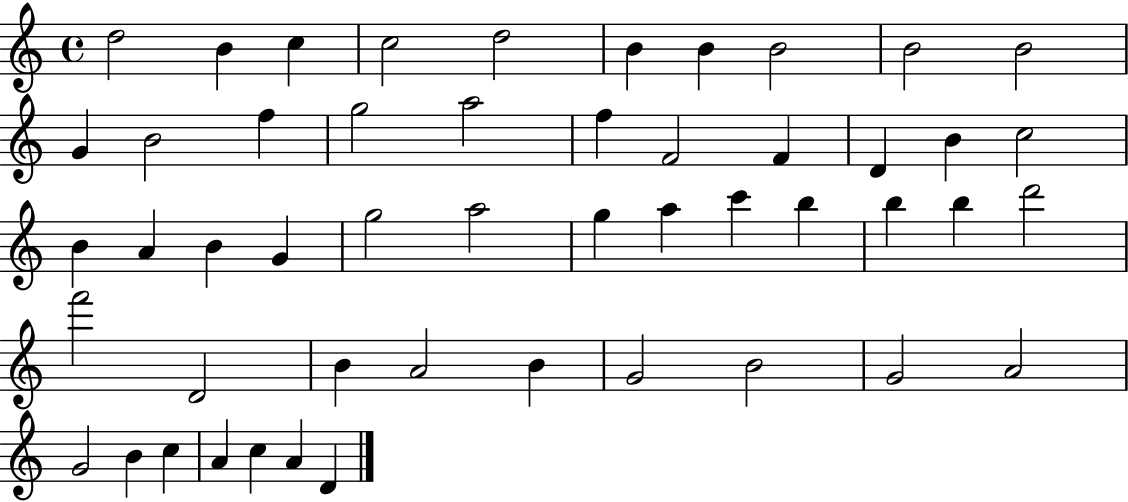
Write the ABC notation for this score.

X:1
T:
M:C
L:1/8
K:C
d4 B2 c2 | c4 d4 | B2 B2 B4 | B4 B4 |
G2 B4 f2 | g4 a4 | f2 F4 F2 | D2 B2 c4 |
B2 A2 B2 G2 | g4 a4 | g2 a2 c'2 b2 | b2 b2 d'4 |
f'4 D4 | B2 A4 B2 | G4 B4 | G4 A4 |
G4 B2 c2 | A2 c2 A2 D2 |]